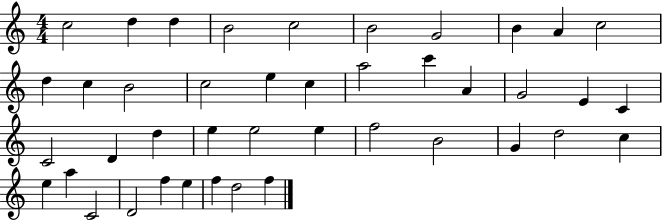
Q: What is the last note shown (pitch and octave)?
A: F5